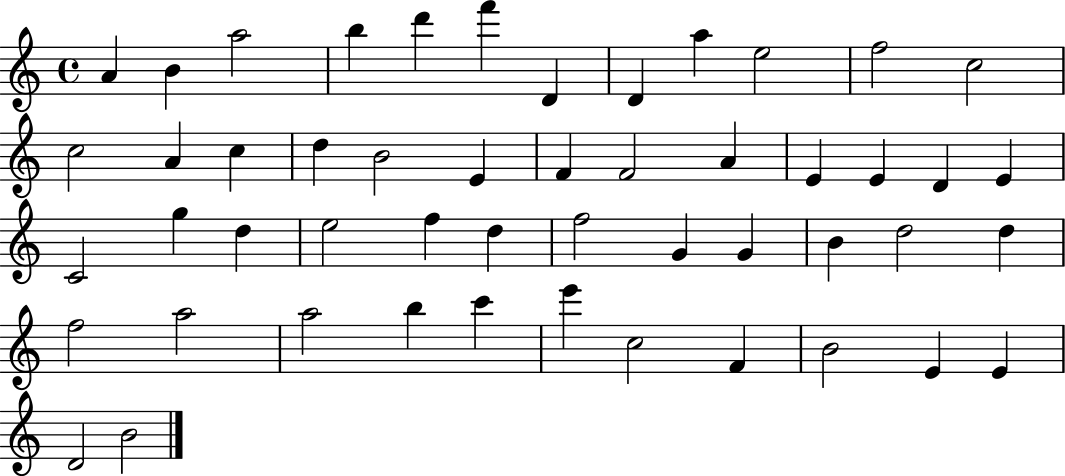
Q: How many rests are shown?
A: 0